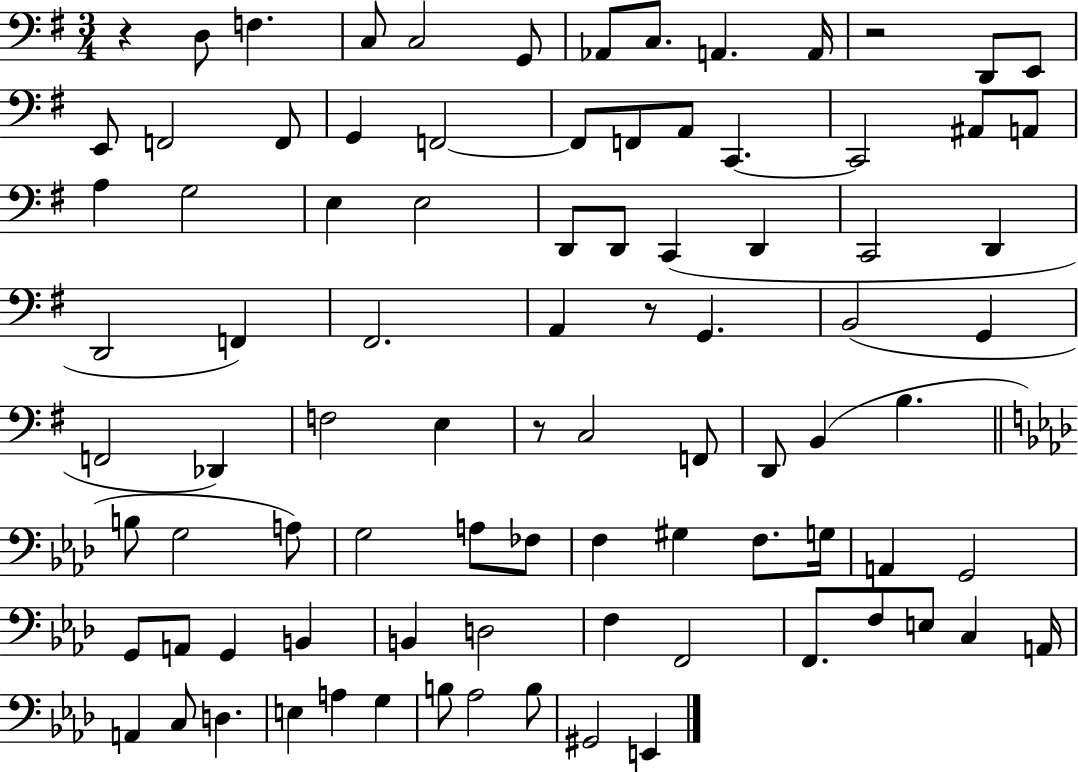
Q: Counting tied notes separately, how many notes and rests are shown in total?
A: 89